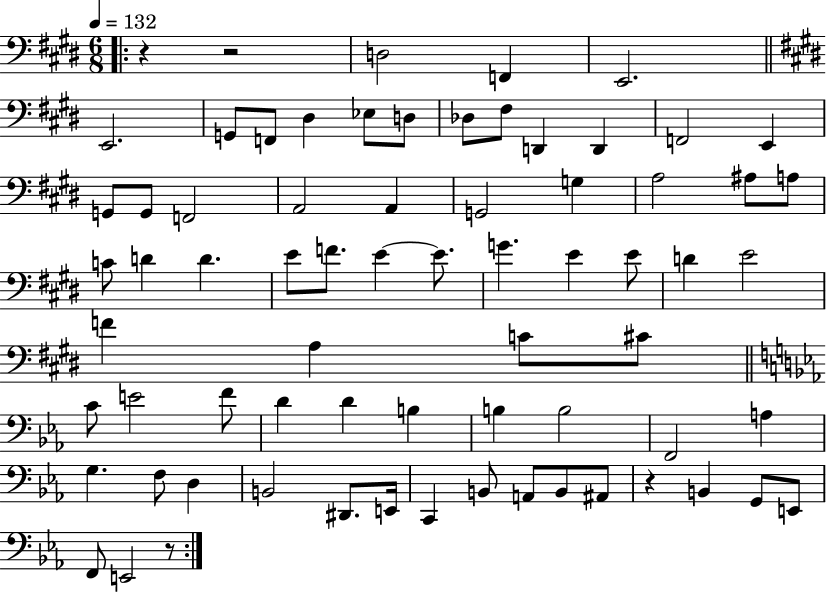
X:1
T:
M:6/8
L:1/8
Q:1/4=132
K:E clef=bass
|: z2 z4 | =D,4 =F,,2 | E,,6 ||
K:E clef=bass
E,,6 | =G,, =F,, D,2 _E, =D, | _D, F, =D,,2 =D,,2 | =F,,4 E,,2 |
=G,, =G,, =F,,4 | A,,4 A,,2 | =G,,4 =G,2 | A,4 ^A, =A, |
=C =D2 =D3 | E =F3/2 E2- E3/2 | =G3 E2 E | =D2 E4 |
=F2 A,2 =C ^C ||
K:Eb clef=bass
C =E4 F | D2 D2 =B,2 | =B,2 =B,4 | F,,4 =A,2 |
G,3 F, D,2 | =B,,4 ^D,,3/2 =E,,/2 | C,,2 =B,, =A,, =B,, ^A,, | z2 =B,,2 G,, =E,, |
F,, =E,,4 z :|